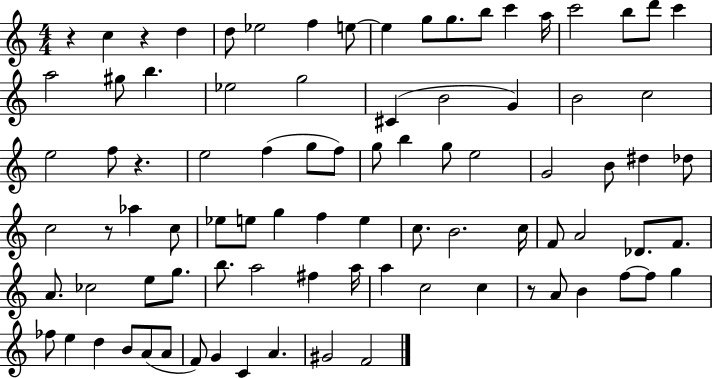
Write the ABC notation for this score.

X:1
T:
M:4/4
L:1/8
K:C
z2 c2 z2 d2 | d _e4 f2 =e- | e2 g g3/2 b c'2 a/2 | c'4 b d' c'2 |
a4 ^g b3 | _e4 g4 | (^C2 B4 G2) | B4 c4 |
e4 f z3 | e4 (f2 g f) | g b2 g e4 | G4 B ^d2 _d |
c4 z _a2 c | _e =e g2 f2 =e2 | c3/2 B6 c/2 | F A4 _D3/2 F3/2 |
A3/2 _c4 e g3/2 | b3/2 a4 ^f2 a/2 | a2 c4 c2 | z A B2 f- f g2 |
_f e2 d2 B (A A | F) G2 C2 A3 | ^G4 F4 |]